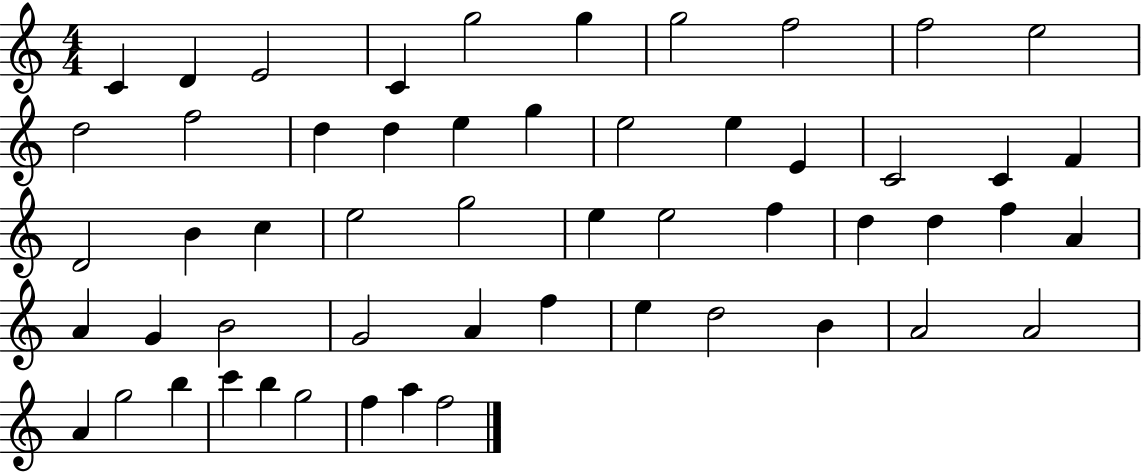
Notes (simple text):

C4/q D4/q E4/h C4/q G5/h G5/q G5/h F5/h F5/h E5/h D5/h F5/h D5/q D5/q E5/q G5/q E5/h E5/q E4/q C4/h C4/q F4/q D4/h B4/q C5/q E5/h G5/h E5/q E5/h F5/q D5/q D5/q F5/q A4/q A4/q G4/q B4/h G4/h A4/q F5/q E5/q D5/h B4/q A4/h A4/h A4/q G5/h B5/q C6/q B5/q G5/h F5/q A5/q F5/h